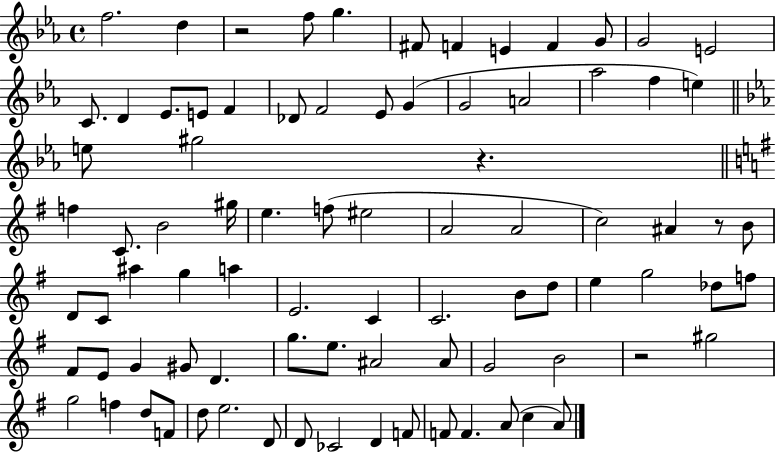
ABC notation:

X:1
T:
M:C
L:1/8
K:Eb
f6 d2 | z4 f g3 | ^F =F2 =E2 =F2 G | G4 =E4 |
C3/2 D2 E3/2 =E F2 | _D F4 E (G2 | G4 =A4 | a4 f2 =e2) ||
K:Cm
=e ^g4 z3 ||
K:G
=f2 C3/2 B4 ^g/2 | e3 (=f ^e4 | A4 A4 | c4) ^A2 z B |
D C ^a2 g2 =a2 | E6 C2 | C6 B d | e2 g4 _d =f |
F E G2 ^G D3 | g3/2 e3/2 ^A4 ^A | G4 B4 | z4 ^g4 |
g4 =f2 d =F | d e6 D | D _C4 D2 =F | =F =F3 (A c2 A) |]